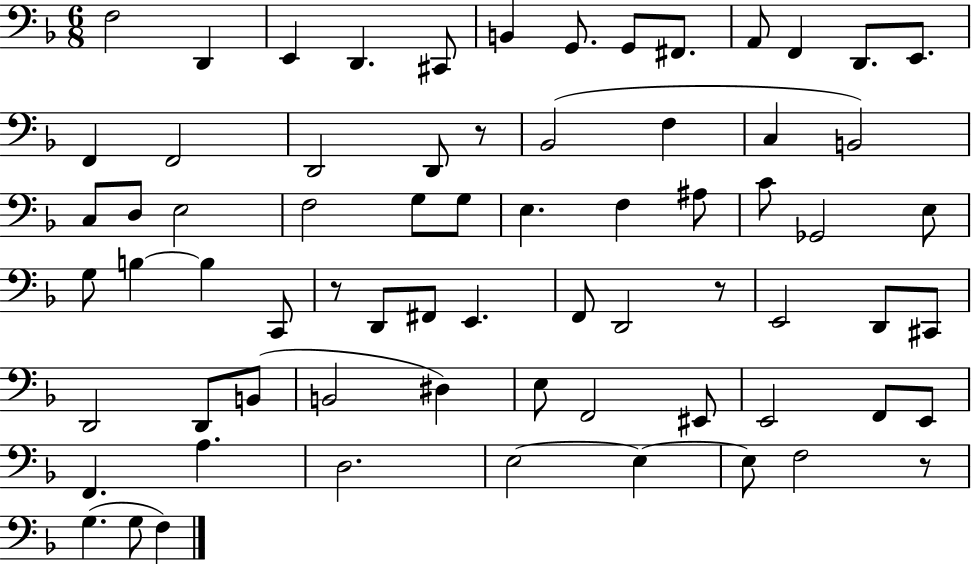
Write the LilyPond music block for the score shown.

{
  \clef bass
  \numericTimeSignature
  \time 6/8
  \key f \major
  f2 d,4 | e,4 d,4. cis,8 | b,4 g,8. g,8 fis,8. | a,8 f,4 d,8. e,8. | \break f,4 f,2 | d,2 d,8 r8 | bes,2( f4 | c4 b,2) | \break c8 d8 e2 | f2 g8 g8 | e4. f4 ais8 | c'8 ges,2 e8 | \break g8 b4~ b4 c,8 | r8 d,8 fis,8 e,4. | f,8 d,2 r8 | e,2 d,8 cis,8 | \break d,2 d,8 b,8( | b,2 dis4) | e8 f,2 eis,8 | e,2 f,8 e,8 | \break f,4. a4. | d2. | e2~ e4~ | e8 f2 r8 | \break g4.( g8 f4) | \bar "|."
}